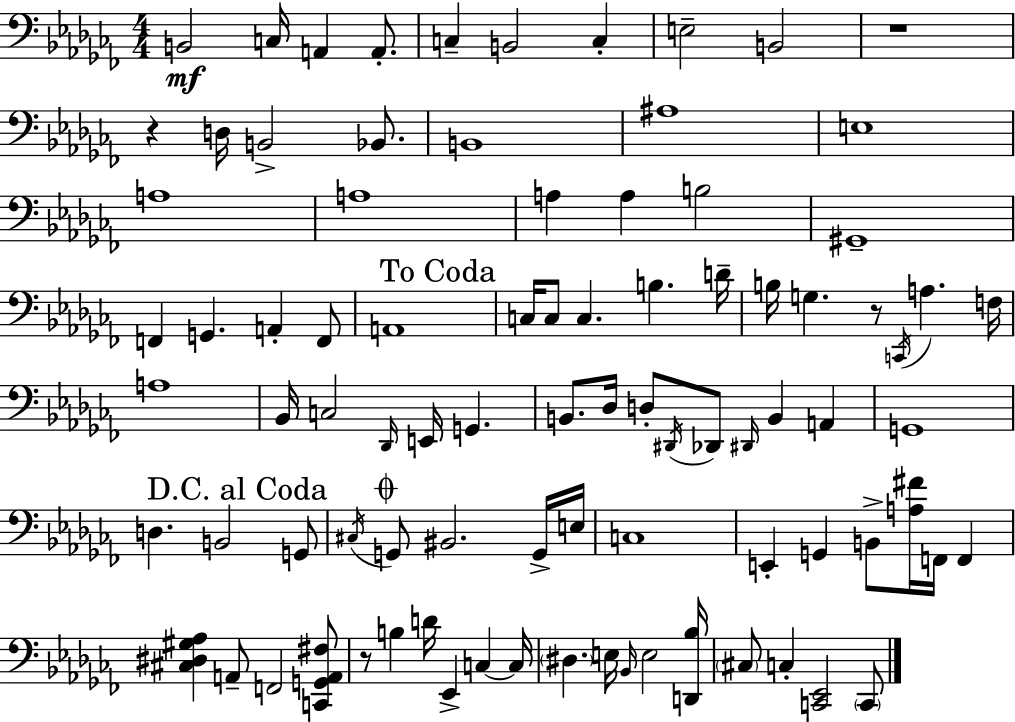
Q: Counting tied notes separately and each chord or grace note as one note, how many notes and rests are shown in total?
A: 88